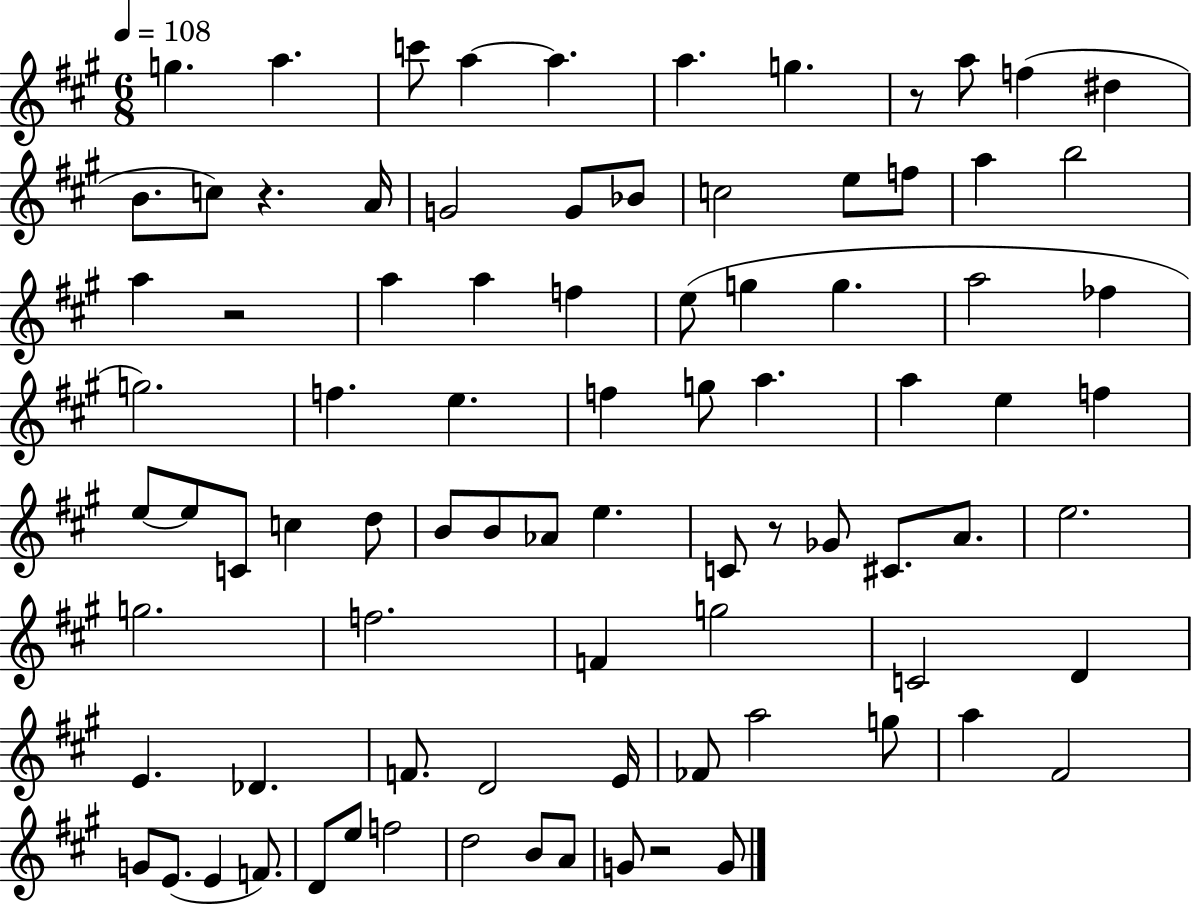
{
  \clef treble
  \numericTimeSignature
  \time 6/8
  \key a \major
  \tempo 4 = 108
  g''4. a''4. | c'''8 a''4~ a''4. | a''4. g''4. | r8 a''8 f''4( dis''4 | \break b'8. c''8) r4. a'16 | g'2 g'8 bes'8 | c''2 e''8 f''8 | a''4 b''2 | \break a''4 r2 | a''4 a''4 f''4 | e''8( g''4 g''4. | a''2 fes''4 | \break g''2.) | f''4. e''4. | f''4 g''8 a''4. | a''4 e''4 f''4 | \break e''8~ e''8 c'8 c''4 d''8 | b'8 b'8 aes'8 e''4. | c'8 r8 ges'8 cis'8. a'8. | e''2. | \break g''2. | f''2. | f'4 g''2 | c'2 d'4 | \break e'4. des'4. | f'8. d'2 e'16 | fes'8 a''2 g''8 | a''4 fis'2 | \break g'8 e'8.( e'4 f'8.) | d'8 e''8 f''2 | d''2 b'8 a'8 | g'8 r2 g'8 | \break \bar "|."
}